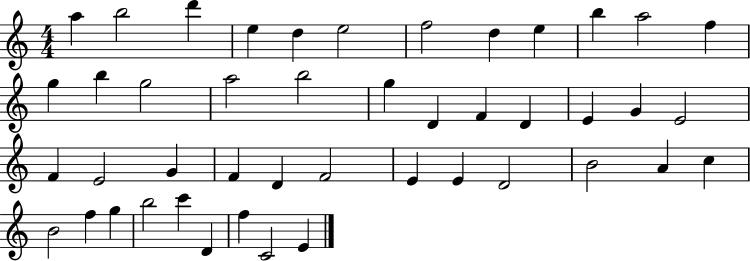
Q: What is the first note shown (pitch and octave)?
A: A5